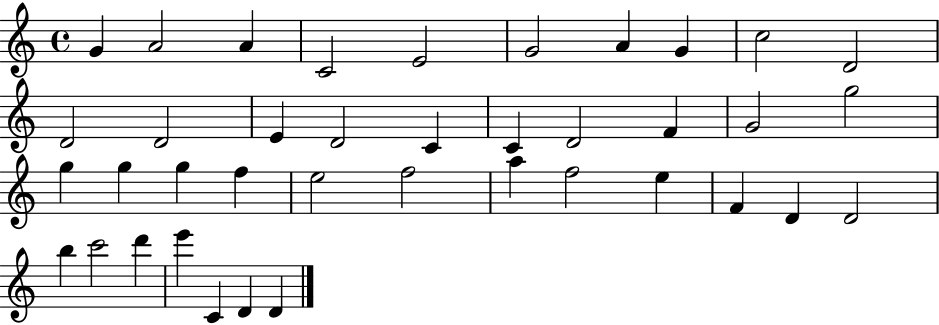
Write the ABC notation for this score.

X:1
T:
M:C
L:1/8
K:C
G2 A4 A2 | C4 E4 | G4 A2 G2 | c4 D4 |
D4 D4 | E2 D4 C2 | C2 D4 F2 | G4 g4 |
g2 g2 g2 f2 | e4 f4 | a2 f4 e2 | F2 D2 D4 |
b2 c'4 d'2 | e'2 C2 D2 D2 |]